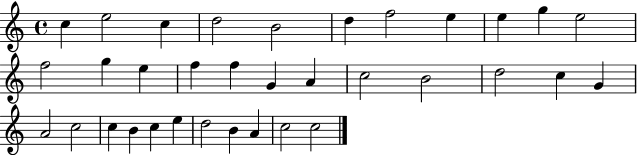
C5/q E5/h C5/q D5/h B4/h D5/q F5/h E5/q E5/q G5/q E5/h F5/h G5/q E5/q F5/q F5/q G4/q A4/q C5/h B4/h D5/h C5/q G4/q A4/h C5/h C5/q B4/q C5/q E5/q D5/h B4/q A4/q C5/h C5/h